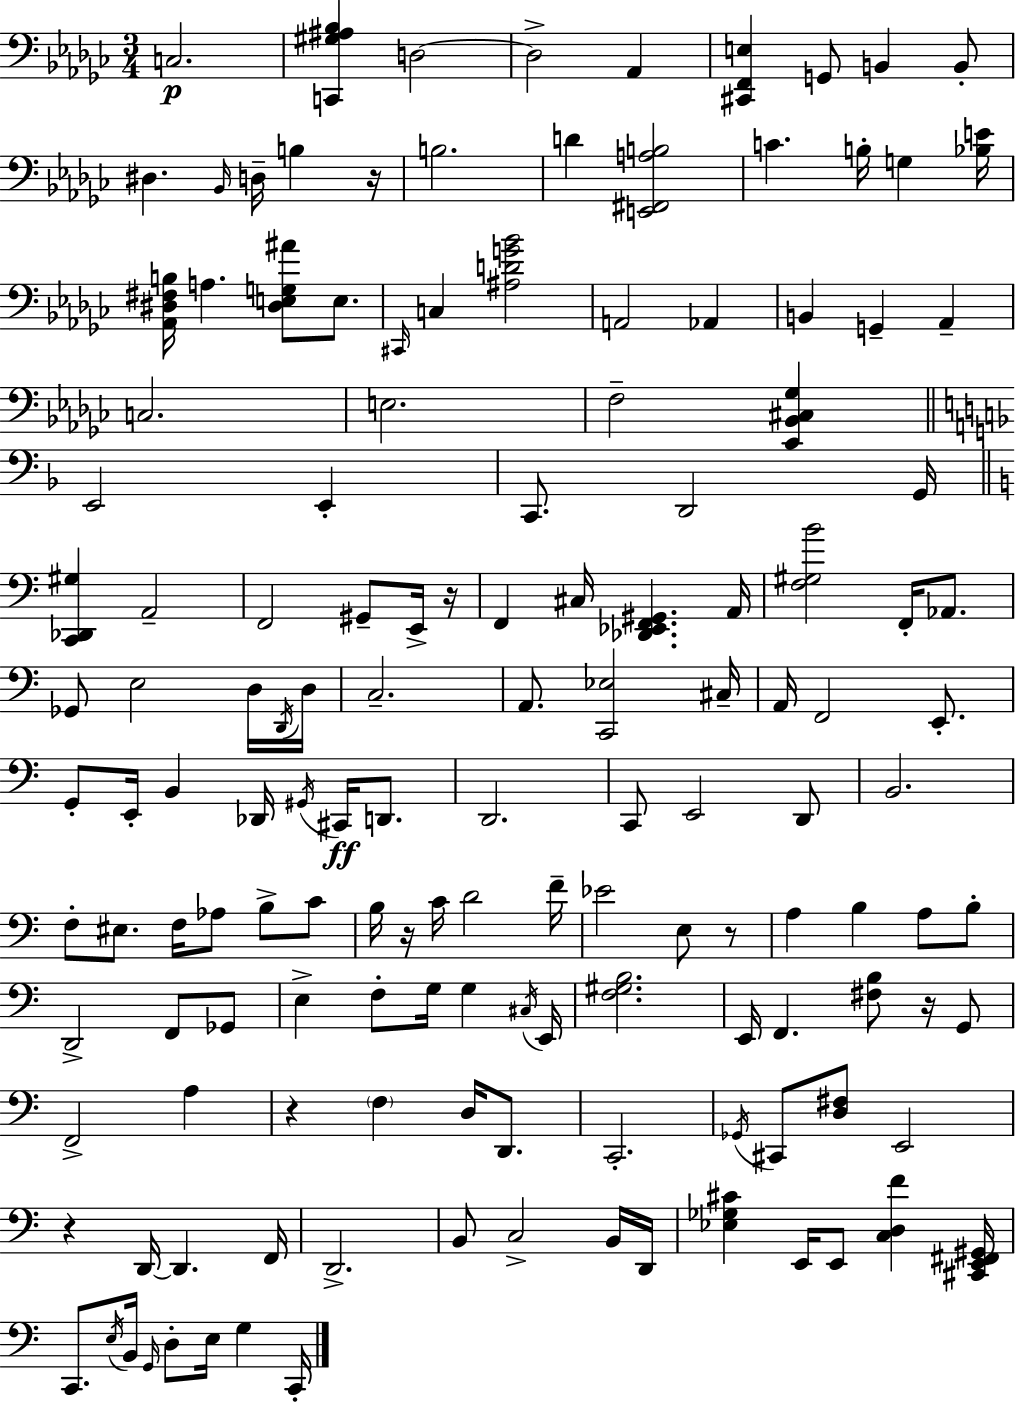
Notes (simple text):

C3/h. [C2,G#3,A#3,Bb3]/q D3/h D3/h Ab2/q [C#2,F2,E3]/q G2/e B2/q B2/e D#3/q. {Bb2/s} D3/s B3/q R/s B3/h. D4/q [E2,F#2,A3,B3]/h C4/q. B3/s G3/q [Bb3,E4]/s [Ab2,D#3,F#3,B3]/s A3/q. [D#3,E3,G3,A#4]/e E3/e. {C#2/s} C3/q [A#3,D4,G4,Bb4]/h A2/h Ab2/q B2/q G2/q Ab2/q C3/h. E3/h. F3/h [Eb2,Bb2,C#3,Gb3]/q E2/h E2/q C2/e. D2/h G2/s [C2,Db2,G#3]/q A2/h F2/h G#2/e E2/s R/s F2/q C#3/s [Db2,Eb2,F2,G#2]/q. A2/s [F3,G#3,B4]/h F2/s Ab2/e. Gb2/e E3/h D3/s {D2/s} D3/s C3/h. A2/e. [C2,Eb3]/h C#3/s A2/s F2/h E2/e. G2/e E2/s B2/q Db2/s {G#2/s} C#2/s D2/e. D2/h. C2/e E2/h D2/e B2/h. F3/e E#3/e. F3/s Ab3/e B3/e C4/e B3/s R/s C4/s D4/h F4/s Eb4/h E3/e R/e A3/q B3/q A3/e B3/e D2/h F2/e Gb2/e E3/q F3/e G3/s G3/q {C#3/s} E2/s [F3,G#3,B3]/h. E2/s F2/q. [F#3,B3]/e R/s G2/e F2/h A3/q R/q F3/q D3/s D2/e. C2/h. {Gb2/s} C#2/e [D3,F#3]/e E2/h R/q D2/s D2/q. F2/s D2/h. B2/e C3/h B2/s D2/s [Eb3,Gb3,C#4]/q E2/s E2/e [C3,D3,F4]/q [C#2,E2,F#2,G#2]/s C2/e. {E3/s} B2/s {G2/s} D3/e E3/s G3/q C2/s